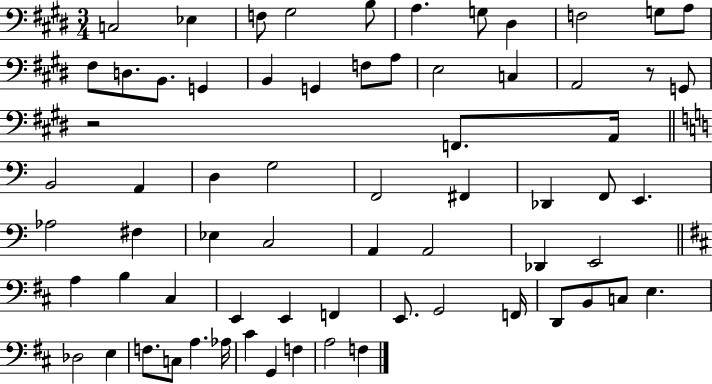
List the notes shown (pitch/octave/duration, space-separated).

C3/h Eb3/q F3/e G#3/h B3/e A3/q. G3/e D#3/q F3/h G3/e A3/e F#3/e D3/e. B2/e. G2/q B2/q G2/q F3/e A3/e E3/h C3/q A2/h R/e G2/e R/h F2/e. A2/s B2/h A2/q D3/q G3/h F2/h F#2/q Db2/q F2/e E2/q. Ab3/h F#3/q Eb3/q C3/h A2/q A2/h Db2/q E2/h A3/q B3/q C#3/q E2/q E2/q F2/q E2/e. G2/h F2/s D2/e B2/e C3/e E3/q. Db3/h E3/q F3/e. C3/e A3/q. Ab3/s C#4/q G2/q F3/q A3/h F3/q